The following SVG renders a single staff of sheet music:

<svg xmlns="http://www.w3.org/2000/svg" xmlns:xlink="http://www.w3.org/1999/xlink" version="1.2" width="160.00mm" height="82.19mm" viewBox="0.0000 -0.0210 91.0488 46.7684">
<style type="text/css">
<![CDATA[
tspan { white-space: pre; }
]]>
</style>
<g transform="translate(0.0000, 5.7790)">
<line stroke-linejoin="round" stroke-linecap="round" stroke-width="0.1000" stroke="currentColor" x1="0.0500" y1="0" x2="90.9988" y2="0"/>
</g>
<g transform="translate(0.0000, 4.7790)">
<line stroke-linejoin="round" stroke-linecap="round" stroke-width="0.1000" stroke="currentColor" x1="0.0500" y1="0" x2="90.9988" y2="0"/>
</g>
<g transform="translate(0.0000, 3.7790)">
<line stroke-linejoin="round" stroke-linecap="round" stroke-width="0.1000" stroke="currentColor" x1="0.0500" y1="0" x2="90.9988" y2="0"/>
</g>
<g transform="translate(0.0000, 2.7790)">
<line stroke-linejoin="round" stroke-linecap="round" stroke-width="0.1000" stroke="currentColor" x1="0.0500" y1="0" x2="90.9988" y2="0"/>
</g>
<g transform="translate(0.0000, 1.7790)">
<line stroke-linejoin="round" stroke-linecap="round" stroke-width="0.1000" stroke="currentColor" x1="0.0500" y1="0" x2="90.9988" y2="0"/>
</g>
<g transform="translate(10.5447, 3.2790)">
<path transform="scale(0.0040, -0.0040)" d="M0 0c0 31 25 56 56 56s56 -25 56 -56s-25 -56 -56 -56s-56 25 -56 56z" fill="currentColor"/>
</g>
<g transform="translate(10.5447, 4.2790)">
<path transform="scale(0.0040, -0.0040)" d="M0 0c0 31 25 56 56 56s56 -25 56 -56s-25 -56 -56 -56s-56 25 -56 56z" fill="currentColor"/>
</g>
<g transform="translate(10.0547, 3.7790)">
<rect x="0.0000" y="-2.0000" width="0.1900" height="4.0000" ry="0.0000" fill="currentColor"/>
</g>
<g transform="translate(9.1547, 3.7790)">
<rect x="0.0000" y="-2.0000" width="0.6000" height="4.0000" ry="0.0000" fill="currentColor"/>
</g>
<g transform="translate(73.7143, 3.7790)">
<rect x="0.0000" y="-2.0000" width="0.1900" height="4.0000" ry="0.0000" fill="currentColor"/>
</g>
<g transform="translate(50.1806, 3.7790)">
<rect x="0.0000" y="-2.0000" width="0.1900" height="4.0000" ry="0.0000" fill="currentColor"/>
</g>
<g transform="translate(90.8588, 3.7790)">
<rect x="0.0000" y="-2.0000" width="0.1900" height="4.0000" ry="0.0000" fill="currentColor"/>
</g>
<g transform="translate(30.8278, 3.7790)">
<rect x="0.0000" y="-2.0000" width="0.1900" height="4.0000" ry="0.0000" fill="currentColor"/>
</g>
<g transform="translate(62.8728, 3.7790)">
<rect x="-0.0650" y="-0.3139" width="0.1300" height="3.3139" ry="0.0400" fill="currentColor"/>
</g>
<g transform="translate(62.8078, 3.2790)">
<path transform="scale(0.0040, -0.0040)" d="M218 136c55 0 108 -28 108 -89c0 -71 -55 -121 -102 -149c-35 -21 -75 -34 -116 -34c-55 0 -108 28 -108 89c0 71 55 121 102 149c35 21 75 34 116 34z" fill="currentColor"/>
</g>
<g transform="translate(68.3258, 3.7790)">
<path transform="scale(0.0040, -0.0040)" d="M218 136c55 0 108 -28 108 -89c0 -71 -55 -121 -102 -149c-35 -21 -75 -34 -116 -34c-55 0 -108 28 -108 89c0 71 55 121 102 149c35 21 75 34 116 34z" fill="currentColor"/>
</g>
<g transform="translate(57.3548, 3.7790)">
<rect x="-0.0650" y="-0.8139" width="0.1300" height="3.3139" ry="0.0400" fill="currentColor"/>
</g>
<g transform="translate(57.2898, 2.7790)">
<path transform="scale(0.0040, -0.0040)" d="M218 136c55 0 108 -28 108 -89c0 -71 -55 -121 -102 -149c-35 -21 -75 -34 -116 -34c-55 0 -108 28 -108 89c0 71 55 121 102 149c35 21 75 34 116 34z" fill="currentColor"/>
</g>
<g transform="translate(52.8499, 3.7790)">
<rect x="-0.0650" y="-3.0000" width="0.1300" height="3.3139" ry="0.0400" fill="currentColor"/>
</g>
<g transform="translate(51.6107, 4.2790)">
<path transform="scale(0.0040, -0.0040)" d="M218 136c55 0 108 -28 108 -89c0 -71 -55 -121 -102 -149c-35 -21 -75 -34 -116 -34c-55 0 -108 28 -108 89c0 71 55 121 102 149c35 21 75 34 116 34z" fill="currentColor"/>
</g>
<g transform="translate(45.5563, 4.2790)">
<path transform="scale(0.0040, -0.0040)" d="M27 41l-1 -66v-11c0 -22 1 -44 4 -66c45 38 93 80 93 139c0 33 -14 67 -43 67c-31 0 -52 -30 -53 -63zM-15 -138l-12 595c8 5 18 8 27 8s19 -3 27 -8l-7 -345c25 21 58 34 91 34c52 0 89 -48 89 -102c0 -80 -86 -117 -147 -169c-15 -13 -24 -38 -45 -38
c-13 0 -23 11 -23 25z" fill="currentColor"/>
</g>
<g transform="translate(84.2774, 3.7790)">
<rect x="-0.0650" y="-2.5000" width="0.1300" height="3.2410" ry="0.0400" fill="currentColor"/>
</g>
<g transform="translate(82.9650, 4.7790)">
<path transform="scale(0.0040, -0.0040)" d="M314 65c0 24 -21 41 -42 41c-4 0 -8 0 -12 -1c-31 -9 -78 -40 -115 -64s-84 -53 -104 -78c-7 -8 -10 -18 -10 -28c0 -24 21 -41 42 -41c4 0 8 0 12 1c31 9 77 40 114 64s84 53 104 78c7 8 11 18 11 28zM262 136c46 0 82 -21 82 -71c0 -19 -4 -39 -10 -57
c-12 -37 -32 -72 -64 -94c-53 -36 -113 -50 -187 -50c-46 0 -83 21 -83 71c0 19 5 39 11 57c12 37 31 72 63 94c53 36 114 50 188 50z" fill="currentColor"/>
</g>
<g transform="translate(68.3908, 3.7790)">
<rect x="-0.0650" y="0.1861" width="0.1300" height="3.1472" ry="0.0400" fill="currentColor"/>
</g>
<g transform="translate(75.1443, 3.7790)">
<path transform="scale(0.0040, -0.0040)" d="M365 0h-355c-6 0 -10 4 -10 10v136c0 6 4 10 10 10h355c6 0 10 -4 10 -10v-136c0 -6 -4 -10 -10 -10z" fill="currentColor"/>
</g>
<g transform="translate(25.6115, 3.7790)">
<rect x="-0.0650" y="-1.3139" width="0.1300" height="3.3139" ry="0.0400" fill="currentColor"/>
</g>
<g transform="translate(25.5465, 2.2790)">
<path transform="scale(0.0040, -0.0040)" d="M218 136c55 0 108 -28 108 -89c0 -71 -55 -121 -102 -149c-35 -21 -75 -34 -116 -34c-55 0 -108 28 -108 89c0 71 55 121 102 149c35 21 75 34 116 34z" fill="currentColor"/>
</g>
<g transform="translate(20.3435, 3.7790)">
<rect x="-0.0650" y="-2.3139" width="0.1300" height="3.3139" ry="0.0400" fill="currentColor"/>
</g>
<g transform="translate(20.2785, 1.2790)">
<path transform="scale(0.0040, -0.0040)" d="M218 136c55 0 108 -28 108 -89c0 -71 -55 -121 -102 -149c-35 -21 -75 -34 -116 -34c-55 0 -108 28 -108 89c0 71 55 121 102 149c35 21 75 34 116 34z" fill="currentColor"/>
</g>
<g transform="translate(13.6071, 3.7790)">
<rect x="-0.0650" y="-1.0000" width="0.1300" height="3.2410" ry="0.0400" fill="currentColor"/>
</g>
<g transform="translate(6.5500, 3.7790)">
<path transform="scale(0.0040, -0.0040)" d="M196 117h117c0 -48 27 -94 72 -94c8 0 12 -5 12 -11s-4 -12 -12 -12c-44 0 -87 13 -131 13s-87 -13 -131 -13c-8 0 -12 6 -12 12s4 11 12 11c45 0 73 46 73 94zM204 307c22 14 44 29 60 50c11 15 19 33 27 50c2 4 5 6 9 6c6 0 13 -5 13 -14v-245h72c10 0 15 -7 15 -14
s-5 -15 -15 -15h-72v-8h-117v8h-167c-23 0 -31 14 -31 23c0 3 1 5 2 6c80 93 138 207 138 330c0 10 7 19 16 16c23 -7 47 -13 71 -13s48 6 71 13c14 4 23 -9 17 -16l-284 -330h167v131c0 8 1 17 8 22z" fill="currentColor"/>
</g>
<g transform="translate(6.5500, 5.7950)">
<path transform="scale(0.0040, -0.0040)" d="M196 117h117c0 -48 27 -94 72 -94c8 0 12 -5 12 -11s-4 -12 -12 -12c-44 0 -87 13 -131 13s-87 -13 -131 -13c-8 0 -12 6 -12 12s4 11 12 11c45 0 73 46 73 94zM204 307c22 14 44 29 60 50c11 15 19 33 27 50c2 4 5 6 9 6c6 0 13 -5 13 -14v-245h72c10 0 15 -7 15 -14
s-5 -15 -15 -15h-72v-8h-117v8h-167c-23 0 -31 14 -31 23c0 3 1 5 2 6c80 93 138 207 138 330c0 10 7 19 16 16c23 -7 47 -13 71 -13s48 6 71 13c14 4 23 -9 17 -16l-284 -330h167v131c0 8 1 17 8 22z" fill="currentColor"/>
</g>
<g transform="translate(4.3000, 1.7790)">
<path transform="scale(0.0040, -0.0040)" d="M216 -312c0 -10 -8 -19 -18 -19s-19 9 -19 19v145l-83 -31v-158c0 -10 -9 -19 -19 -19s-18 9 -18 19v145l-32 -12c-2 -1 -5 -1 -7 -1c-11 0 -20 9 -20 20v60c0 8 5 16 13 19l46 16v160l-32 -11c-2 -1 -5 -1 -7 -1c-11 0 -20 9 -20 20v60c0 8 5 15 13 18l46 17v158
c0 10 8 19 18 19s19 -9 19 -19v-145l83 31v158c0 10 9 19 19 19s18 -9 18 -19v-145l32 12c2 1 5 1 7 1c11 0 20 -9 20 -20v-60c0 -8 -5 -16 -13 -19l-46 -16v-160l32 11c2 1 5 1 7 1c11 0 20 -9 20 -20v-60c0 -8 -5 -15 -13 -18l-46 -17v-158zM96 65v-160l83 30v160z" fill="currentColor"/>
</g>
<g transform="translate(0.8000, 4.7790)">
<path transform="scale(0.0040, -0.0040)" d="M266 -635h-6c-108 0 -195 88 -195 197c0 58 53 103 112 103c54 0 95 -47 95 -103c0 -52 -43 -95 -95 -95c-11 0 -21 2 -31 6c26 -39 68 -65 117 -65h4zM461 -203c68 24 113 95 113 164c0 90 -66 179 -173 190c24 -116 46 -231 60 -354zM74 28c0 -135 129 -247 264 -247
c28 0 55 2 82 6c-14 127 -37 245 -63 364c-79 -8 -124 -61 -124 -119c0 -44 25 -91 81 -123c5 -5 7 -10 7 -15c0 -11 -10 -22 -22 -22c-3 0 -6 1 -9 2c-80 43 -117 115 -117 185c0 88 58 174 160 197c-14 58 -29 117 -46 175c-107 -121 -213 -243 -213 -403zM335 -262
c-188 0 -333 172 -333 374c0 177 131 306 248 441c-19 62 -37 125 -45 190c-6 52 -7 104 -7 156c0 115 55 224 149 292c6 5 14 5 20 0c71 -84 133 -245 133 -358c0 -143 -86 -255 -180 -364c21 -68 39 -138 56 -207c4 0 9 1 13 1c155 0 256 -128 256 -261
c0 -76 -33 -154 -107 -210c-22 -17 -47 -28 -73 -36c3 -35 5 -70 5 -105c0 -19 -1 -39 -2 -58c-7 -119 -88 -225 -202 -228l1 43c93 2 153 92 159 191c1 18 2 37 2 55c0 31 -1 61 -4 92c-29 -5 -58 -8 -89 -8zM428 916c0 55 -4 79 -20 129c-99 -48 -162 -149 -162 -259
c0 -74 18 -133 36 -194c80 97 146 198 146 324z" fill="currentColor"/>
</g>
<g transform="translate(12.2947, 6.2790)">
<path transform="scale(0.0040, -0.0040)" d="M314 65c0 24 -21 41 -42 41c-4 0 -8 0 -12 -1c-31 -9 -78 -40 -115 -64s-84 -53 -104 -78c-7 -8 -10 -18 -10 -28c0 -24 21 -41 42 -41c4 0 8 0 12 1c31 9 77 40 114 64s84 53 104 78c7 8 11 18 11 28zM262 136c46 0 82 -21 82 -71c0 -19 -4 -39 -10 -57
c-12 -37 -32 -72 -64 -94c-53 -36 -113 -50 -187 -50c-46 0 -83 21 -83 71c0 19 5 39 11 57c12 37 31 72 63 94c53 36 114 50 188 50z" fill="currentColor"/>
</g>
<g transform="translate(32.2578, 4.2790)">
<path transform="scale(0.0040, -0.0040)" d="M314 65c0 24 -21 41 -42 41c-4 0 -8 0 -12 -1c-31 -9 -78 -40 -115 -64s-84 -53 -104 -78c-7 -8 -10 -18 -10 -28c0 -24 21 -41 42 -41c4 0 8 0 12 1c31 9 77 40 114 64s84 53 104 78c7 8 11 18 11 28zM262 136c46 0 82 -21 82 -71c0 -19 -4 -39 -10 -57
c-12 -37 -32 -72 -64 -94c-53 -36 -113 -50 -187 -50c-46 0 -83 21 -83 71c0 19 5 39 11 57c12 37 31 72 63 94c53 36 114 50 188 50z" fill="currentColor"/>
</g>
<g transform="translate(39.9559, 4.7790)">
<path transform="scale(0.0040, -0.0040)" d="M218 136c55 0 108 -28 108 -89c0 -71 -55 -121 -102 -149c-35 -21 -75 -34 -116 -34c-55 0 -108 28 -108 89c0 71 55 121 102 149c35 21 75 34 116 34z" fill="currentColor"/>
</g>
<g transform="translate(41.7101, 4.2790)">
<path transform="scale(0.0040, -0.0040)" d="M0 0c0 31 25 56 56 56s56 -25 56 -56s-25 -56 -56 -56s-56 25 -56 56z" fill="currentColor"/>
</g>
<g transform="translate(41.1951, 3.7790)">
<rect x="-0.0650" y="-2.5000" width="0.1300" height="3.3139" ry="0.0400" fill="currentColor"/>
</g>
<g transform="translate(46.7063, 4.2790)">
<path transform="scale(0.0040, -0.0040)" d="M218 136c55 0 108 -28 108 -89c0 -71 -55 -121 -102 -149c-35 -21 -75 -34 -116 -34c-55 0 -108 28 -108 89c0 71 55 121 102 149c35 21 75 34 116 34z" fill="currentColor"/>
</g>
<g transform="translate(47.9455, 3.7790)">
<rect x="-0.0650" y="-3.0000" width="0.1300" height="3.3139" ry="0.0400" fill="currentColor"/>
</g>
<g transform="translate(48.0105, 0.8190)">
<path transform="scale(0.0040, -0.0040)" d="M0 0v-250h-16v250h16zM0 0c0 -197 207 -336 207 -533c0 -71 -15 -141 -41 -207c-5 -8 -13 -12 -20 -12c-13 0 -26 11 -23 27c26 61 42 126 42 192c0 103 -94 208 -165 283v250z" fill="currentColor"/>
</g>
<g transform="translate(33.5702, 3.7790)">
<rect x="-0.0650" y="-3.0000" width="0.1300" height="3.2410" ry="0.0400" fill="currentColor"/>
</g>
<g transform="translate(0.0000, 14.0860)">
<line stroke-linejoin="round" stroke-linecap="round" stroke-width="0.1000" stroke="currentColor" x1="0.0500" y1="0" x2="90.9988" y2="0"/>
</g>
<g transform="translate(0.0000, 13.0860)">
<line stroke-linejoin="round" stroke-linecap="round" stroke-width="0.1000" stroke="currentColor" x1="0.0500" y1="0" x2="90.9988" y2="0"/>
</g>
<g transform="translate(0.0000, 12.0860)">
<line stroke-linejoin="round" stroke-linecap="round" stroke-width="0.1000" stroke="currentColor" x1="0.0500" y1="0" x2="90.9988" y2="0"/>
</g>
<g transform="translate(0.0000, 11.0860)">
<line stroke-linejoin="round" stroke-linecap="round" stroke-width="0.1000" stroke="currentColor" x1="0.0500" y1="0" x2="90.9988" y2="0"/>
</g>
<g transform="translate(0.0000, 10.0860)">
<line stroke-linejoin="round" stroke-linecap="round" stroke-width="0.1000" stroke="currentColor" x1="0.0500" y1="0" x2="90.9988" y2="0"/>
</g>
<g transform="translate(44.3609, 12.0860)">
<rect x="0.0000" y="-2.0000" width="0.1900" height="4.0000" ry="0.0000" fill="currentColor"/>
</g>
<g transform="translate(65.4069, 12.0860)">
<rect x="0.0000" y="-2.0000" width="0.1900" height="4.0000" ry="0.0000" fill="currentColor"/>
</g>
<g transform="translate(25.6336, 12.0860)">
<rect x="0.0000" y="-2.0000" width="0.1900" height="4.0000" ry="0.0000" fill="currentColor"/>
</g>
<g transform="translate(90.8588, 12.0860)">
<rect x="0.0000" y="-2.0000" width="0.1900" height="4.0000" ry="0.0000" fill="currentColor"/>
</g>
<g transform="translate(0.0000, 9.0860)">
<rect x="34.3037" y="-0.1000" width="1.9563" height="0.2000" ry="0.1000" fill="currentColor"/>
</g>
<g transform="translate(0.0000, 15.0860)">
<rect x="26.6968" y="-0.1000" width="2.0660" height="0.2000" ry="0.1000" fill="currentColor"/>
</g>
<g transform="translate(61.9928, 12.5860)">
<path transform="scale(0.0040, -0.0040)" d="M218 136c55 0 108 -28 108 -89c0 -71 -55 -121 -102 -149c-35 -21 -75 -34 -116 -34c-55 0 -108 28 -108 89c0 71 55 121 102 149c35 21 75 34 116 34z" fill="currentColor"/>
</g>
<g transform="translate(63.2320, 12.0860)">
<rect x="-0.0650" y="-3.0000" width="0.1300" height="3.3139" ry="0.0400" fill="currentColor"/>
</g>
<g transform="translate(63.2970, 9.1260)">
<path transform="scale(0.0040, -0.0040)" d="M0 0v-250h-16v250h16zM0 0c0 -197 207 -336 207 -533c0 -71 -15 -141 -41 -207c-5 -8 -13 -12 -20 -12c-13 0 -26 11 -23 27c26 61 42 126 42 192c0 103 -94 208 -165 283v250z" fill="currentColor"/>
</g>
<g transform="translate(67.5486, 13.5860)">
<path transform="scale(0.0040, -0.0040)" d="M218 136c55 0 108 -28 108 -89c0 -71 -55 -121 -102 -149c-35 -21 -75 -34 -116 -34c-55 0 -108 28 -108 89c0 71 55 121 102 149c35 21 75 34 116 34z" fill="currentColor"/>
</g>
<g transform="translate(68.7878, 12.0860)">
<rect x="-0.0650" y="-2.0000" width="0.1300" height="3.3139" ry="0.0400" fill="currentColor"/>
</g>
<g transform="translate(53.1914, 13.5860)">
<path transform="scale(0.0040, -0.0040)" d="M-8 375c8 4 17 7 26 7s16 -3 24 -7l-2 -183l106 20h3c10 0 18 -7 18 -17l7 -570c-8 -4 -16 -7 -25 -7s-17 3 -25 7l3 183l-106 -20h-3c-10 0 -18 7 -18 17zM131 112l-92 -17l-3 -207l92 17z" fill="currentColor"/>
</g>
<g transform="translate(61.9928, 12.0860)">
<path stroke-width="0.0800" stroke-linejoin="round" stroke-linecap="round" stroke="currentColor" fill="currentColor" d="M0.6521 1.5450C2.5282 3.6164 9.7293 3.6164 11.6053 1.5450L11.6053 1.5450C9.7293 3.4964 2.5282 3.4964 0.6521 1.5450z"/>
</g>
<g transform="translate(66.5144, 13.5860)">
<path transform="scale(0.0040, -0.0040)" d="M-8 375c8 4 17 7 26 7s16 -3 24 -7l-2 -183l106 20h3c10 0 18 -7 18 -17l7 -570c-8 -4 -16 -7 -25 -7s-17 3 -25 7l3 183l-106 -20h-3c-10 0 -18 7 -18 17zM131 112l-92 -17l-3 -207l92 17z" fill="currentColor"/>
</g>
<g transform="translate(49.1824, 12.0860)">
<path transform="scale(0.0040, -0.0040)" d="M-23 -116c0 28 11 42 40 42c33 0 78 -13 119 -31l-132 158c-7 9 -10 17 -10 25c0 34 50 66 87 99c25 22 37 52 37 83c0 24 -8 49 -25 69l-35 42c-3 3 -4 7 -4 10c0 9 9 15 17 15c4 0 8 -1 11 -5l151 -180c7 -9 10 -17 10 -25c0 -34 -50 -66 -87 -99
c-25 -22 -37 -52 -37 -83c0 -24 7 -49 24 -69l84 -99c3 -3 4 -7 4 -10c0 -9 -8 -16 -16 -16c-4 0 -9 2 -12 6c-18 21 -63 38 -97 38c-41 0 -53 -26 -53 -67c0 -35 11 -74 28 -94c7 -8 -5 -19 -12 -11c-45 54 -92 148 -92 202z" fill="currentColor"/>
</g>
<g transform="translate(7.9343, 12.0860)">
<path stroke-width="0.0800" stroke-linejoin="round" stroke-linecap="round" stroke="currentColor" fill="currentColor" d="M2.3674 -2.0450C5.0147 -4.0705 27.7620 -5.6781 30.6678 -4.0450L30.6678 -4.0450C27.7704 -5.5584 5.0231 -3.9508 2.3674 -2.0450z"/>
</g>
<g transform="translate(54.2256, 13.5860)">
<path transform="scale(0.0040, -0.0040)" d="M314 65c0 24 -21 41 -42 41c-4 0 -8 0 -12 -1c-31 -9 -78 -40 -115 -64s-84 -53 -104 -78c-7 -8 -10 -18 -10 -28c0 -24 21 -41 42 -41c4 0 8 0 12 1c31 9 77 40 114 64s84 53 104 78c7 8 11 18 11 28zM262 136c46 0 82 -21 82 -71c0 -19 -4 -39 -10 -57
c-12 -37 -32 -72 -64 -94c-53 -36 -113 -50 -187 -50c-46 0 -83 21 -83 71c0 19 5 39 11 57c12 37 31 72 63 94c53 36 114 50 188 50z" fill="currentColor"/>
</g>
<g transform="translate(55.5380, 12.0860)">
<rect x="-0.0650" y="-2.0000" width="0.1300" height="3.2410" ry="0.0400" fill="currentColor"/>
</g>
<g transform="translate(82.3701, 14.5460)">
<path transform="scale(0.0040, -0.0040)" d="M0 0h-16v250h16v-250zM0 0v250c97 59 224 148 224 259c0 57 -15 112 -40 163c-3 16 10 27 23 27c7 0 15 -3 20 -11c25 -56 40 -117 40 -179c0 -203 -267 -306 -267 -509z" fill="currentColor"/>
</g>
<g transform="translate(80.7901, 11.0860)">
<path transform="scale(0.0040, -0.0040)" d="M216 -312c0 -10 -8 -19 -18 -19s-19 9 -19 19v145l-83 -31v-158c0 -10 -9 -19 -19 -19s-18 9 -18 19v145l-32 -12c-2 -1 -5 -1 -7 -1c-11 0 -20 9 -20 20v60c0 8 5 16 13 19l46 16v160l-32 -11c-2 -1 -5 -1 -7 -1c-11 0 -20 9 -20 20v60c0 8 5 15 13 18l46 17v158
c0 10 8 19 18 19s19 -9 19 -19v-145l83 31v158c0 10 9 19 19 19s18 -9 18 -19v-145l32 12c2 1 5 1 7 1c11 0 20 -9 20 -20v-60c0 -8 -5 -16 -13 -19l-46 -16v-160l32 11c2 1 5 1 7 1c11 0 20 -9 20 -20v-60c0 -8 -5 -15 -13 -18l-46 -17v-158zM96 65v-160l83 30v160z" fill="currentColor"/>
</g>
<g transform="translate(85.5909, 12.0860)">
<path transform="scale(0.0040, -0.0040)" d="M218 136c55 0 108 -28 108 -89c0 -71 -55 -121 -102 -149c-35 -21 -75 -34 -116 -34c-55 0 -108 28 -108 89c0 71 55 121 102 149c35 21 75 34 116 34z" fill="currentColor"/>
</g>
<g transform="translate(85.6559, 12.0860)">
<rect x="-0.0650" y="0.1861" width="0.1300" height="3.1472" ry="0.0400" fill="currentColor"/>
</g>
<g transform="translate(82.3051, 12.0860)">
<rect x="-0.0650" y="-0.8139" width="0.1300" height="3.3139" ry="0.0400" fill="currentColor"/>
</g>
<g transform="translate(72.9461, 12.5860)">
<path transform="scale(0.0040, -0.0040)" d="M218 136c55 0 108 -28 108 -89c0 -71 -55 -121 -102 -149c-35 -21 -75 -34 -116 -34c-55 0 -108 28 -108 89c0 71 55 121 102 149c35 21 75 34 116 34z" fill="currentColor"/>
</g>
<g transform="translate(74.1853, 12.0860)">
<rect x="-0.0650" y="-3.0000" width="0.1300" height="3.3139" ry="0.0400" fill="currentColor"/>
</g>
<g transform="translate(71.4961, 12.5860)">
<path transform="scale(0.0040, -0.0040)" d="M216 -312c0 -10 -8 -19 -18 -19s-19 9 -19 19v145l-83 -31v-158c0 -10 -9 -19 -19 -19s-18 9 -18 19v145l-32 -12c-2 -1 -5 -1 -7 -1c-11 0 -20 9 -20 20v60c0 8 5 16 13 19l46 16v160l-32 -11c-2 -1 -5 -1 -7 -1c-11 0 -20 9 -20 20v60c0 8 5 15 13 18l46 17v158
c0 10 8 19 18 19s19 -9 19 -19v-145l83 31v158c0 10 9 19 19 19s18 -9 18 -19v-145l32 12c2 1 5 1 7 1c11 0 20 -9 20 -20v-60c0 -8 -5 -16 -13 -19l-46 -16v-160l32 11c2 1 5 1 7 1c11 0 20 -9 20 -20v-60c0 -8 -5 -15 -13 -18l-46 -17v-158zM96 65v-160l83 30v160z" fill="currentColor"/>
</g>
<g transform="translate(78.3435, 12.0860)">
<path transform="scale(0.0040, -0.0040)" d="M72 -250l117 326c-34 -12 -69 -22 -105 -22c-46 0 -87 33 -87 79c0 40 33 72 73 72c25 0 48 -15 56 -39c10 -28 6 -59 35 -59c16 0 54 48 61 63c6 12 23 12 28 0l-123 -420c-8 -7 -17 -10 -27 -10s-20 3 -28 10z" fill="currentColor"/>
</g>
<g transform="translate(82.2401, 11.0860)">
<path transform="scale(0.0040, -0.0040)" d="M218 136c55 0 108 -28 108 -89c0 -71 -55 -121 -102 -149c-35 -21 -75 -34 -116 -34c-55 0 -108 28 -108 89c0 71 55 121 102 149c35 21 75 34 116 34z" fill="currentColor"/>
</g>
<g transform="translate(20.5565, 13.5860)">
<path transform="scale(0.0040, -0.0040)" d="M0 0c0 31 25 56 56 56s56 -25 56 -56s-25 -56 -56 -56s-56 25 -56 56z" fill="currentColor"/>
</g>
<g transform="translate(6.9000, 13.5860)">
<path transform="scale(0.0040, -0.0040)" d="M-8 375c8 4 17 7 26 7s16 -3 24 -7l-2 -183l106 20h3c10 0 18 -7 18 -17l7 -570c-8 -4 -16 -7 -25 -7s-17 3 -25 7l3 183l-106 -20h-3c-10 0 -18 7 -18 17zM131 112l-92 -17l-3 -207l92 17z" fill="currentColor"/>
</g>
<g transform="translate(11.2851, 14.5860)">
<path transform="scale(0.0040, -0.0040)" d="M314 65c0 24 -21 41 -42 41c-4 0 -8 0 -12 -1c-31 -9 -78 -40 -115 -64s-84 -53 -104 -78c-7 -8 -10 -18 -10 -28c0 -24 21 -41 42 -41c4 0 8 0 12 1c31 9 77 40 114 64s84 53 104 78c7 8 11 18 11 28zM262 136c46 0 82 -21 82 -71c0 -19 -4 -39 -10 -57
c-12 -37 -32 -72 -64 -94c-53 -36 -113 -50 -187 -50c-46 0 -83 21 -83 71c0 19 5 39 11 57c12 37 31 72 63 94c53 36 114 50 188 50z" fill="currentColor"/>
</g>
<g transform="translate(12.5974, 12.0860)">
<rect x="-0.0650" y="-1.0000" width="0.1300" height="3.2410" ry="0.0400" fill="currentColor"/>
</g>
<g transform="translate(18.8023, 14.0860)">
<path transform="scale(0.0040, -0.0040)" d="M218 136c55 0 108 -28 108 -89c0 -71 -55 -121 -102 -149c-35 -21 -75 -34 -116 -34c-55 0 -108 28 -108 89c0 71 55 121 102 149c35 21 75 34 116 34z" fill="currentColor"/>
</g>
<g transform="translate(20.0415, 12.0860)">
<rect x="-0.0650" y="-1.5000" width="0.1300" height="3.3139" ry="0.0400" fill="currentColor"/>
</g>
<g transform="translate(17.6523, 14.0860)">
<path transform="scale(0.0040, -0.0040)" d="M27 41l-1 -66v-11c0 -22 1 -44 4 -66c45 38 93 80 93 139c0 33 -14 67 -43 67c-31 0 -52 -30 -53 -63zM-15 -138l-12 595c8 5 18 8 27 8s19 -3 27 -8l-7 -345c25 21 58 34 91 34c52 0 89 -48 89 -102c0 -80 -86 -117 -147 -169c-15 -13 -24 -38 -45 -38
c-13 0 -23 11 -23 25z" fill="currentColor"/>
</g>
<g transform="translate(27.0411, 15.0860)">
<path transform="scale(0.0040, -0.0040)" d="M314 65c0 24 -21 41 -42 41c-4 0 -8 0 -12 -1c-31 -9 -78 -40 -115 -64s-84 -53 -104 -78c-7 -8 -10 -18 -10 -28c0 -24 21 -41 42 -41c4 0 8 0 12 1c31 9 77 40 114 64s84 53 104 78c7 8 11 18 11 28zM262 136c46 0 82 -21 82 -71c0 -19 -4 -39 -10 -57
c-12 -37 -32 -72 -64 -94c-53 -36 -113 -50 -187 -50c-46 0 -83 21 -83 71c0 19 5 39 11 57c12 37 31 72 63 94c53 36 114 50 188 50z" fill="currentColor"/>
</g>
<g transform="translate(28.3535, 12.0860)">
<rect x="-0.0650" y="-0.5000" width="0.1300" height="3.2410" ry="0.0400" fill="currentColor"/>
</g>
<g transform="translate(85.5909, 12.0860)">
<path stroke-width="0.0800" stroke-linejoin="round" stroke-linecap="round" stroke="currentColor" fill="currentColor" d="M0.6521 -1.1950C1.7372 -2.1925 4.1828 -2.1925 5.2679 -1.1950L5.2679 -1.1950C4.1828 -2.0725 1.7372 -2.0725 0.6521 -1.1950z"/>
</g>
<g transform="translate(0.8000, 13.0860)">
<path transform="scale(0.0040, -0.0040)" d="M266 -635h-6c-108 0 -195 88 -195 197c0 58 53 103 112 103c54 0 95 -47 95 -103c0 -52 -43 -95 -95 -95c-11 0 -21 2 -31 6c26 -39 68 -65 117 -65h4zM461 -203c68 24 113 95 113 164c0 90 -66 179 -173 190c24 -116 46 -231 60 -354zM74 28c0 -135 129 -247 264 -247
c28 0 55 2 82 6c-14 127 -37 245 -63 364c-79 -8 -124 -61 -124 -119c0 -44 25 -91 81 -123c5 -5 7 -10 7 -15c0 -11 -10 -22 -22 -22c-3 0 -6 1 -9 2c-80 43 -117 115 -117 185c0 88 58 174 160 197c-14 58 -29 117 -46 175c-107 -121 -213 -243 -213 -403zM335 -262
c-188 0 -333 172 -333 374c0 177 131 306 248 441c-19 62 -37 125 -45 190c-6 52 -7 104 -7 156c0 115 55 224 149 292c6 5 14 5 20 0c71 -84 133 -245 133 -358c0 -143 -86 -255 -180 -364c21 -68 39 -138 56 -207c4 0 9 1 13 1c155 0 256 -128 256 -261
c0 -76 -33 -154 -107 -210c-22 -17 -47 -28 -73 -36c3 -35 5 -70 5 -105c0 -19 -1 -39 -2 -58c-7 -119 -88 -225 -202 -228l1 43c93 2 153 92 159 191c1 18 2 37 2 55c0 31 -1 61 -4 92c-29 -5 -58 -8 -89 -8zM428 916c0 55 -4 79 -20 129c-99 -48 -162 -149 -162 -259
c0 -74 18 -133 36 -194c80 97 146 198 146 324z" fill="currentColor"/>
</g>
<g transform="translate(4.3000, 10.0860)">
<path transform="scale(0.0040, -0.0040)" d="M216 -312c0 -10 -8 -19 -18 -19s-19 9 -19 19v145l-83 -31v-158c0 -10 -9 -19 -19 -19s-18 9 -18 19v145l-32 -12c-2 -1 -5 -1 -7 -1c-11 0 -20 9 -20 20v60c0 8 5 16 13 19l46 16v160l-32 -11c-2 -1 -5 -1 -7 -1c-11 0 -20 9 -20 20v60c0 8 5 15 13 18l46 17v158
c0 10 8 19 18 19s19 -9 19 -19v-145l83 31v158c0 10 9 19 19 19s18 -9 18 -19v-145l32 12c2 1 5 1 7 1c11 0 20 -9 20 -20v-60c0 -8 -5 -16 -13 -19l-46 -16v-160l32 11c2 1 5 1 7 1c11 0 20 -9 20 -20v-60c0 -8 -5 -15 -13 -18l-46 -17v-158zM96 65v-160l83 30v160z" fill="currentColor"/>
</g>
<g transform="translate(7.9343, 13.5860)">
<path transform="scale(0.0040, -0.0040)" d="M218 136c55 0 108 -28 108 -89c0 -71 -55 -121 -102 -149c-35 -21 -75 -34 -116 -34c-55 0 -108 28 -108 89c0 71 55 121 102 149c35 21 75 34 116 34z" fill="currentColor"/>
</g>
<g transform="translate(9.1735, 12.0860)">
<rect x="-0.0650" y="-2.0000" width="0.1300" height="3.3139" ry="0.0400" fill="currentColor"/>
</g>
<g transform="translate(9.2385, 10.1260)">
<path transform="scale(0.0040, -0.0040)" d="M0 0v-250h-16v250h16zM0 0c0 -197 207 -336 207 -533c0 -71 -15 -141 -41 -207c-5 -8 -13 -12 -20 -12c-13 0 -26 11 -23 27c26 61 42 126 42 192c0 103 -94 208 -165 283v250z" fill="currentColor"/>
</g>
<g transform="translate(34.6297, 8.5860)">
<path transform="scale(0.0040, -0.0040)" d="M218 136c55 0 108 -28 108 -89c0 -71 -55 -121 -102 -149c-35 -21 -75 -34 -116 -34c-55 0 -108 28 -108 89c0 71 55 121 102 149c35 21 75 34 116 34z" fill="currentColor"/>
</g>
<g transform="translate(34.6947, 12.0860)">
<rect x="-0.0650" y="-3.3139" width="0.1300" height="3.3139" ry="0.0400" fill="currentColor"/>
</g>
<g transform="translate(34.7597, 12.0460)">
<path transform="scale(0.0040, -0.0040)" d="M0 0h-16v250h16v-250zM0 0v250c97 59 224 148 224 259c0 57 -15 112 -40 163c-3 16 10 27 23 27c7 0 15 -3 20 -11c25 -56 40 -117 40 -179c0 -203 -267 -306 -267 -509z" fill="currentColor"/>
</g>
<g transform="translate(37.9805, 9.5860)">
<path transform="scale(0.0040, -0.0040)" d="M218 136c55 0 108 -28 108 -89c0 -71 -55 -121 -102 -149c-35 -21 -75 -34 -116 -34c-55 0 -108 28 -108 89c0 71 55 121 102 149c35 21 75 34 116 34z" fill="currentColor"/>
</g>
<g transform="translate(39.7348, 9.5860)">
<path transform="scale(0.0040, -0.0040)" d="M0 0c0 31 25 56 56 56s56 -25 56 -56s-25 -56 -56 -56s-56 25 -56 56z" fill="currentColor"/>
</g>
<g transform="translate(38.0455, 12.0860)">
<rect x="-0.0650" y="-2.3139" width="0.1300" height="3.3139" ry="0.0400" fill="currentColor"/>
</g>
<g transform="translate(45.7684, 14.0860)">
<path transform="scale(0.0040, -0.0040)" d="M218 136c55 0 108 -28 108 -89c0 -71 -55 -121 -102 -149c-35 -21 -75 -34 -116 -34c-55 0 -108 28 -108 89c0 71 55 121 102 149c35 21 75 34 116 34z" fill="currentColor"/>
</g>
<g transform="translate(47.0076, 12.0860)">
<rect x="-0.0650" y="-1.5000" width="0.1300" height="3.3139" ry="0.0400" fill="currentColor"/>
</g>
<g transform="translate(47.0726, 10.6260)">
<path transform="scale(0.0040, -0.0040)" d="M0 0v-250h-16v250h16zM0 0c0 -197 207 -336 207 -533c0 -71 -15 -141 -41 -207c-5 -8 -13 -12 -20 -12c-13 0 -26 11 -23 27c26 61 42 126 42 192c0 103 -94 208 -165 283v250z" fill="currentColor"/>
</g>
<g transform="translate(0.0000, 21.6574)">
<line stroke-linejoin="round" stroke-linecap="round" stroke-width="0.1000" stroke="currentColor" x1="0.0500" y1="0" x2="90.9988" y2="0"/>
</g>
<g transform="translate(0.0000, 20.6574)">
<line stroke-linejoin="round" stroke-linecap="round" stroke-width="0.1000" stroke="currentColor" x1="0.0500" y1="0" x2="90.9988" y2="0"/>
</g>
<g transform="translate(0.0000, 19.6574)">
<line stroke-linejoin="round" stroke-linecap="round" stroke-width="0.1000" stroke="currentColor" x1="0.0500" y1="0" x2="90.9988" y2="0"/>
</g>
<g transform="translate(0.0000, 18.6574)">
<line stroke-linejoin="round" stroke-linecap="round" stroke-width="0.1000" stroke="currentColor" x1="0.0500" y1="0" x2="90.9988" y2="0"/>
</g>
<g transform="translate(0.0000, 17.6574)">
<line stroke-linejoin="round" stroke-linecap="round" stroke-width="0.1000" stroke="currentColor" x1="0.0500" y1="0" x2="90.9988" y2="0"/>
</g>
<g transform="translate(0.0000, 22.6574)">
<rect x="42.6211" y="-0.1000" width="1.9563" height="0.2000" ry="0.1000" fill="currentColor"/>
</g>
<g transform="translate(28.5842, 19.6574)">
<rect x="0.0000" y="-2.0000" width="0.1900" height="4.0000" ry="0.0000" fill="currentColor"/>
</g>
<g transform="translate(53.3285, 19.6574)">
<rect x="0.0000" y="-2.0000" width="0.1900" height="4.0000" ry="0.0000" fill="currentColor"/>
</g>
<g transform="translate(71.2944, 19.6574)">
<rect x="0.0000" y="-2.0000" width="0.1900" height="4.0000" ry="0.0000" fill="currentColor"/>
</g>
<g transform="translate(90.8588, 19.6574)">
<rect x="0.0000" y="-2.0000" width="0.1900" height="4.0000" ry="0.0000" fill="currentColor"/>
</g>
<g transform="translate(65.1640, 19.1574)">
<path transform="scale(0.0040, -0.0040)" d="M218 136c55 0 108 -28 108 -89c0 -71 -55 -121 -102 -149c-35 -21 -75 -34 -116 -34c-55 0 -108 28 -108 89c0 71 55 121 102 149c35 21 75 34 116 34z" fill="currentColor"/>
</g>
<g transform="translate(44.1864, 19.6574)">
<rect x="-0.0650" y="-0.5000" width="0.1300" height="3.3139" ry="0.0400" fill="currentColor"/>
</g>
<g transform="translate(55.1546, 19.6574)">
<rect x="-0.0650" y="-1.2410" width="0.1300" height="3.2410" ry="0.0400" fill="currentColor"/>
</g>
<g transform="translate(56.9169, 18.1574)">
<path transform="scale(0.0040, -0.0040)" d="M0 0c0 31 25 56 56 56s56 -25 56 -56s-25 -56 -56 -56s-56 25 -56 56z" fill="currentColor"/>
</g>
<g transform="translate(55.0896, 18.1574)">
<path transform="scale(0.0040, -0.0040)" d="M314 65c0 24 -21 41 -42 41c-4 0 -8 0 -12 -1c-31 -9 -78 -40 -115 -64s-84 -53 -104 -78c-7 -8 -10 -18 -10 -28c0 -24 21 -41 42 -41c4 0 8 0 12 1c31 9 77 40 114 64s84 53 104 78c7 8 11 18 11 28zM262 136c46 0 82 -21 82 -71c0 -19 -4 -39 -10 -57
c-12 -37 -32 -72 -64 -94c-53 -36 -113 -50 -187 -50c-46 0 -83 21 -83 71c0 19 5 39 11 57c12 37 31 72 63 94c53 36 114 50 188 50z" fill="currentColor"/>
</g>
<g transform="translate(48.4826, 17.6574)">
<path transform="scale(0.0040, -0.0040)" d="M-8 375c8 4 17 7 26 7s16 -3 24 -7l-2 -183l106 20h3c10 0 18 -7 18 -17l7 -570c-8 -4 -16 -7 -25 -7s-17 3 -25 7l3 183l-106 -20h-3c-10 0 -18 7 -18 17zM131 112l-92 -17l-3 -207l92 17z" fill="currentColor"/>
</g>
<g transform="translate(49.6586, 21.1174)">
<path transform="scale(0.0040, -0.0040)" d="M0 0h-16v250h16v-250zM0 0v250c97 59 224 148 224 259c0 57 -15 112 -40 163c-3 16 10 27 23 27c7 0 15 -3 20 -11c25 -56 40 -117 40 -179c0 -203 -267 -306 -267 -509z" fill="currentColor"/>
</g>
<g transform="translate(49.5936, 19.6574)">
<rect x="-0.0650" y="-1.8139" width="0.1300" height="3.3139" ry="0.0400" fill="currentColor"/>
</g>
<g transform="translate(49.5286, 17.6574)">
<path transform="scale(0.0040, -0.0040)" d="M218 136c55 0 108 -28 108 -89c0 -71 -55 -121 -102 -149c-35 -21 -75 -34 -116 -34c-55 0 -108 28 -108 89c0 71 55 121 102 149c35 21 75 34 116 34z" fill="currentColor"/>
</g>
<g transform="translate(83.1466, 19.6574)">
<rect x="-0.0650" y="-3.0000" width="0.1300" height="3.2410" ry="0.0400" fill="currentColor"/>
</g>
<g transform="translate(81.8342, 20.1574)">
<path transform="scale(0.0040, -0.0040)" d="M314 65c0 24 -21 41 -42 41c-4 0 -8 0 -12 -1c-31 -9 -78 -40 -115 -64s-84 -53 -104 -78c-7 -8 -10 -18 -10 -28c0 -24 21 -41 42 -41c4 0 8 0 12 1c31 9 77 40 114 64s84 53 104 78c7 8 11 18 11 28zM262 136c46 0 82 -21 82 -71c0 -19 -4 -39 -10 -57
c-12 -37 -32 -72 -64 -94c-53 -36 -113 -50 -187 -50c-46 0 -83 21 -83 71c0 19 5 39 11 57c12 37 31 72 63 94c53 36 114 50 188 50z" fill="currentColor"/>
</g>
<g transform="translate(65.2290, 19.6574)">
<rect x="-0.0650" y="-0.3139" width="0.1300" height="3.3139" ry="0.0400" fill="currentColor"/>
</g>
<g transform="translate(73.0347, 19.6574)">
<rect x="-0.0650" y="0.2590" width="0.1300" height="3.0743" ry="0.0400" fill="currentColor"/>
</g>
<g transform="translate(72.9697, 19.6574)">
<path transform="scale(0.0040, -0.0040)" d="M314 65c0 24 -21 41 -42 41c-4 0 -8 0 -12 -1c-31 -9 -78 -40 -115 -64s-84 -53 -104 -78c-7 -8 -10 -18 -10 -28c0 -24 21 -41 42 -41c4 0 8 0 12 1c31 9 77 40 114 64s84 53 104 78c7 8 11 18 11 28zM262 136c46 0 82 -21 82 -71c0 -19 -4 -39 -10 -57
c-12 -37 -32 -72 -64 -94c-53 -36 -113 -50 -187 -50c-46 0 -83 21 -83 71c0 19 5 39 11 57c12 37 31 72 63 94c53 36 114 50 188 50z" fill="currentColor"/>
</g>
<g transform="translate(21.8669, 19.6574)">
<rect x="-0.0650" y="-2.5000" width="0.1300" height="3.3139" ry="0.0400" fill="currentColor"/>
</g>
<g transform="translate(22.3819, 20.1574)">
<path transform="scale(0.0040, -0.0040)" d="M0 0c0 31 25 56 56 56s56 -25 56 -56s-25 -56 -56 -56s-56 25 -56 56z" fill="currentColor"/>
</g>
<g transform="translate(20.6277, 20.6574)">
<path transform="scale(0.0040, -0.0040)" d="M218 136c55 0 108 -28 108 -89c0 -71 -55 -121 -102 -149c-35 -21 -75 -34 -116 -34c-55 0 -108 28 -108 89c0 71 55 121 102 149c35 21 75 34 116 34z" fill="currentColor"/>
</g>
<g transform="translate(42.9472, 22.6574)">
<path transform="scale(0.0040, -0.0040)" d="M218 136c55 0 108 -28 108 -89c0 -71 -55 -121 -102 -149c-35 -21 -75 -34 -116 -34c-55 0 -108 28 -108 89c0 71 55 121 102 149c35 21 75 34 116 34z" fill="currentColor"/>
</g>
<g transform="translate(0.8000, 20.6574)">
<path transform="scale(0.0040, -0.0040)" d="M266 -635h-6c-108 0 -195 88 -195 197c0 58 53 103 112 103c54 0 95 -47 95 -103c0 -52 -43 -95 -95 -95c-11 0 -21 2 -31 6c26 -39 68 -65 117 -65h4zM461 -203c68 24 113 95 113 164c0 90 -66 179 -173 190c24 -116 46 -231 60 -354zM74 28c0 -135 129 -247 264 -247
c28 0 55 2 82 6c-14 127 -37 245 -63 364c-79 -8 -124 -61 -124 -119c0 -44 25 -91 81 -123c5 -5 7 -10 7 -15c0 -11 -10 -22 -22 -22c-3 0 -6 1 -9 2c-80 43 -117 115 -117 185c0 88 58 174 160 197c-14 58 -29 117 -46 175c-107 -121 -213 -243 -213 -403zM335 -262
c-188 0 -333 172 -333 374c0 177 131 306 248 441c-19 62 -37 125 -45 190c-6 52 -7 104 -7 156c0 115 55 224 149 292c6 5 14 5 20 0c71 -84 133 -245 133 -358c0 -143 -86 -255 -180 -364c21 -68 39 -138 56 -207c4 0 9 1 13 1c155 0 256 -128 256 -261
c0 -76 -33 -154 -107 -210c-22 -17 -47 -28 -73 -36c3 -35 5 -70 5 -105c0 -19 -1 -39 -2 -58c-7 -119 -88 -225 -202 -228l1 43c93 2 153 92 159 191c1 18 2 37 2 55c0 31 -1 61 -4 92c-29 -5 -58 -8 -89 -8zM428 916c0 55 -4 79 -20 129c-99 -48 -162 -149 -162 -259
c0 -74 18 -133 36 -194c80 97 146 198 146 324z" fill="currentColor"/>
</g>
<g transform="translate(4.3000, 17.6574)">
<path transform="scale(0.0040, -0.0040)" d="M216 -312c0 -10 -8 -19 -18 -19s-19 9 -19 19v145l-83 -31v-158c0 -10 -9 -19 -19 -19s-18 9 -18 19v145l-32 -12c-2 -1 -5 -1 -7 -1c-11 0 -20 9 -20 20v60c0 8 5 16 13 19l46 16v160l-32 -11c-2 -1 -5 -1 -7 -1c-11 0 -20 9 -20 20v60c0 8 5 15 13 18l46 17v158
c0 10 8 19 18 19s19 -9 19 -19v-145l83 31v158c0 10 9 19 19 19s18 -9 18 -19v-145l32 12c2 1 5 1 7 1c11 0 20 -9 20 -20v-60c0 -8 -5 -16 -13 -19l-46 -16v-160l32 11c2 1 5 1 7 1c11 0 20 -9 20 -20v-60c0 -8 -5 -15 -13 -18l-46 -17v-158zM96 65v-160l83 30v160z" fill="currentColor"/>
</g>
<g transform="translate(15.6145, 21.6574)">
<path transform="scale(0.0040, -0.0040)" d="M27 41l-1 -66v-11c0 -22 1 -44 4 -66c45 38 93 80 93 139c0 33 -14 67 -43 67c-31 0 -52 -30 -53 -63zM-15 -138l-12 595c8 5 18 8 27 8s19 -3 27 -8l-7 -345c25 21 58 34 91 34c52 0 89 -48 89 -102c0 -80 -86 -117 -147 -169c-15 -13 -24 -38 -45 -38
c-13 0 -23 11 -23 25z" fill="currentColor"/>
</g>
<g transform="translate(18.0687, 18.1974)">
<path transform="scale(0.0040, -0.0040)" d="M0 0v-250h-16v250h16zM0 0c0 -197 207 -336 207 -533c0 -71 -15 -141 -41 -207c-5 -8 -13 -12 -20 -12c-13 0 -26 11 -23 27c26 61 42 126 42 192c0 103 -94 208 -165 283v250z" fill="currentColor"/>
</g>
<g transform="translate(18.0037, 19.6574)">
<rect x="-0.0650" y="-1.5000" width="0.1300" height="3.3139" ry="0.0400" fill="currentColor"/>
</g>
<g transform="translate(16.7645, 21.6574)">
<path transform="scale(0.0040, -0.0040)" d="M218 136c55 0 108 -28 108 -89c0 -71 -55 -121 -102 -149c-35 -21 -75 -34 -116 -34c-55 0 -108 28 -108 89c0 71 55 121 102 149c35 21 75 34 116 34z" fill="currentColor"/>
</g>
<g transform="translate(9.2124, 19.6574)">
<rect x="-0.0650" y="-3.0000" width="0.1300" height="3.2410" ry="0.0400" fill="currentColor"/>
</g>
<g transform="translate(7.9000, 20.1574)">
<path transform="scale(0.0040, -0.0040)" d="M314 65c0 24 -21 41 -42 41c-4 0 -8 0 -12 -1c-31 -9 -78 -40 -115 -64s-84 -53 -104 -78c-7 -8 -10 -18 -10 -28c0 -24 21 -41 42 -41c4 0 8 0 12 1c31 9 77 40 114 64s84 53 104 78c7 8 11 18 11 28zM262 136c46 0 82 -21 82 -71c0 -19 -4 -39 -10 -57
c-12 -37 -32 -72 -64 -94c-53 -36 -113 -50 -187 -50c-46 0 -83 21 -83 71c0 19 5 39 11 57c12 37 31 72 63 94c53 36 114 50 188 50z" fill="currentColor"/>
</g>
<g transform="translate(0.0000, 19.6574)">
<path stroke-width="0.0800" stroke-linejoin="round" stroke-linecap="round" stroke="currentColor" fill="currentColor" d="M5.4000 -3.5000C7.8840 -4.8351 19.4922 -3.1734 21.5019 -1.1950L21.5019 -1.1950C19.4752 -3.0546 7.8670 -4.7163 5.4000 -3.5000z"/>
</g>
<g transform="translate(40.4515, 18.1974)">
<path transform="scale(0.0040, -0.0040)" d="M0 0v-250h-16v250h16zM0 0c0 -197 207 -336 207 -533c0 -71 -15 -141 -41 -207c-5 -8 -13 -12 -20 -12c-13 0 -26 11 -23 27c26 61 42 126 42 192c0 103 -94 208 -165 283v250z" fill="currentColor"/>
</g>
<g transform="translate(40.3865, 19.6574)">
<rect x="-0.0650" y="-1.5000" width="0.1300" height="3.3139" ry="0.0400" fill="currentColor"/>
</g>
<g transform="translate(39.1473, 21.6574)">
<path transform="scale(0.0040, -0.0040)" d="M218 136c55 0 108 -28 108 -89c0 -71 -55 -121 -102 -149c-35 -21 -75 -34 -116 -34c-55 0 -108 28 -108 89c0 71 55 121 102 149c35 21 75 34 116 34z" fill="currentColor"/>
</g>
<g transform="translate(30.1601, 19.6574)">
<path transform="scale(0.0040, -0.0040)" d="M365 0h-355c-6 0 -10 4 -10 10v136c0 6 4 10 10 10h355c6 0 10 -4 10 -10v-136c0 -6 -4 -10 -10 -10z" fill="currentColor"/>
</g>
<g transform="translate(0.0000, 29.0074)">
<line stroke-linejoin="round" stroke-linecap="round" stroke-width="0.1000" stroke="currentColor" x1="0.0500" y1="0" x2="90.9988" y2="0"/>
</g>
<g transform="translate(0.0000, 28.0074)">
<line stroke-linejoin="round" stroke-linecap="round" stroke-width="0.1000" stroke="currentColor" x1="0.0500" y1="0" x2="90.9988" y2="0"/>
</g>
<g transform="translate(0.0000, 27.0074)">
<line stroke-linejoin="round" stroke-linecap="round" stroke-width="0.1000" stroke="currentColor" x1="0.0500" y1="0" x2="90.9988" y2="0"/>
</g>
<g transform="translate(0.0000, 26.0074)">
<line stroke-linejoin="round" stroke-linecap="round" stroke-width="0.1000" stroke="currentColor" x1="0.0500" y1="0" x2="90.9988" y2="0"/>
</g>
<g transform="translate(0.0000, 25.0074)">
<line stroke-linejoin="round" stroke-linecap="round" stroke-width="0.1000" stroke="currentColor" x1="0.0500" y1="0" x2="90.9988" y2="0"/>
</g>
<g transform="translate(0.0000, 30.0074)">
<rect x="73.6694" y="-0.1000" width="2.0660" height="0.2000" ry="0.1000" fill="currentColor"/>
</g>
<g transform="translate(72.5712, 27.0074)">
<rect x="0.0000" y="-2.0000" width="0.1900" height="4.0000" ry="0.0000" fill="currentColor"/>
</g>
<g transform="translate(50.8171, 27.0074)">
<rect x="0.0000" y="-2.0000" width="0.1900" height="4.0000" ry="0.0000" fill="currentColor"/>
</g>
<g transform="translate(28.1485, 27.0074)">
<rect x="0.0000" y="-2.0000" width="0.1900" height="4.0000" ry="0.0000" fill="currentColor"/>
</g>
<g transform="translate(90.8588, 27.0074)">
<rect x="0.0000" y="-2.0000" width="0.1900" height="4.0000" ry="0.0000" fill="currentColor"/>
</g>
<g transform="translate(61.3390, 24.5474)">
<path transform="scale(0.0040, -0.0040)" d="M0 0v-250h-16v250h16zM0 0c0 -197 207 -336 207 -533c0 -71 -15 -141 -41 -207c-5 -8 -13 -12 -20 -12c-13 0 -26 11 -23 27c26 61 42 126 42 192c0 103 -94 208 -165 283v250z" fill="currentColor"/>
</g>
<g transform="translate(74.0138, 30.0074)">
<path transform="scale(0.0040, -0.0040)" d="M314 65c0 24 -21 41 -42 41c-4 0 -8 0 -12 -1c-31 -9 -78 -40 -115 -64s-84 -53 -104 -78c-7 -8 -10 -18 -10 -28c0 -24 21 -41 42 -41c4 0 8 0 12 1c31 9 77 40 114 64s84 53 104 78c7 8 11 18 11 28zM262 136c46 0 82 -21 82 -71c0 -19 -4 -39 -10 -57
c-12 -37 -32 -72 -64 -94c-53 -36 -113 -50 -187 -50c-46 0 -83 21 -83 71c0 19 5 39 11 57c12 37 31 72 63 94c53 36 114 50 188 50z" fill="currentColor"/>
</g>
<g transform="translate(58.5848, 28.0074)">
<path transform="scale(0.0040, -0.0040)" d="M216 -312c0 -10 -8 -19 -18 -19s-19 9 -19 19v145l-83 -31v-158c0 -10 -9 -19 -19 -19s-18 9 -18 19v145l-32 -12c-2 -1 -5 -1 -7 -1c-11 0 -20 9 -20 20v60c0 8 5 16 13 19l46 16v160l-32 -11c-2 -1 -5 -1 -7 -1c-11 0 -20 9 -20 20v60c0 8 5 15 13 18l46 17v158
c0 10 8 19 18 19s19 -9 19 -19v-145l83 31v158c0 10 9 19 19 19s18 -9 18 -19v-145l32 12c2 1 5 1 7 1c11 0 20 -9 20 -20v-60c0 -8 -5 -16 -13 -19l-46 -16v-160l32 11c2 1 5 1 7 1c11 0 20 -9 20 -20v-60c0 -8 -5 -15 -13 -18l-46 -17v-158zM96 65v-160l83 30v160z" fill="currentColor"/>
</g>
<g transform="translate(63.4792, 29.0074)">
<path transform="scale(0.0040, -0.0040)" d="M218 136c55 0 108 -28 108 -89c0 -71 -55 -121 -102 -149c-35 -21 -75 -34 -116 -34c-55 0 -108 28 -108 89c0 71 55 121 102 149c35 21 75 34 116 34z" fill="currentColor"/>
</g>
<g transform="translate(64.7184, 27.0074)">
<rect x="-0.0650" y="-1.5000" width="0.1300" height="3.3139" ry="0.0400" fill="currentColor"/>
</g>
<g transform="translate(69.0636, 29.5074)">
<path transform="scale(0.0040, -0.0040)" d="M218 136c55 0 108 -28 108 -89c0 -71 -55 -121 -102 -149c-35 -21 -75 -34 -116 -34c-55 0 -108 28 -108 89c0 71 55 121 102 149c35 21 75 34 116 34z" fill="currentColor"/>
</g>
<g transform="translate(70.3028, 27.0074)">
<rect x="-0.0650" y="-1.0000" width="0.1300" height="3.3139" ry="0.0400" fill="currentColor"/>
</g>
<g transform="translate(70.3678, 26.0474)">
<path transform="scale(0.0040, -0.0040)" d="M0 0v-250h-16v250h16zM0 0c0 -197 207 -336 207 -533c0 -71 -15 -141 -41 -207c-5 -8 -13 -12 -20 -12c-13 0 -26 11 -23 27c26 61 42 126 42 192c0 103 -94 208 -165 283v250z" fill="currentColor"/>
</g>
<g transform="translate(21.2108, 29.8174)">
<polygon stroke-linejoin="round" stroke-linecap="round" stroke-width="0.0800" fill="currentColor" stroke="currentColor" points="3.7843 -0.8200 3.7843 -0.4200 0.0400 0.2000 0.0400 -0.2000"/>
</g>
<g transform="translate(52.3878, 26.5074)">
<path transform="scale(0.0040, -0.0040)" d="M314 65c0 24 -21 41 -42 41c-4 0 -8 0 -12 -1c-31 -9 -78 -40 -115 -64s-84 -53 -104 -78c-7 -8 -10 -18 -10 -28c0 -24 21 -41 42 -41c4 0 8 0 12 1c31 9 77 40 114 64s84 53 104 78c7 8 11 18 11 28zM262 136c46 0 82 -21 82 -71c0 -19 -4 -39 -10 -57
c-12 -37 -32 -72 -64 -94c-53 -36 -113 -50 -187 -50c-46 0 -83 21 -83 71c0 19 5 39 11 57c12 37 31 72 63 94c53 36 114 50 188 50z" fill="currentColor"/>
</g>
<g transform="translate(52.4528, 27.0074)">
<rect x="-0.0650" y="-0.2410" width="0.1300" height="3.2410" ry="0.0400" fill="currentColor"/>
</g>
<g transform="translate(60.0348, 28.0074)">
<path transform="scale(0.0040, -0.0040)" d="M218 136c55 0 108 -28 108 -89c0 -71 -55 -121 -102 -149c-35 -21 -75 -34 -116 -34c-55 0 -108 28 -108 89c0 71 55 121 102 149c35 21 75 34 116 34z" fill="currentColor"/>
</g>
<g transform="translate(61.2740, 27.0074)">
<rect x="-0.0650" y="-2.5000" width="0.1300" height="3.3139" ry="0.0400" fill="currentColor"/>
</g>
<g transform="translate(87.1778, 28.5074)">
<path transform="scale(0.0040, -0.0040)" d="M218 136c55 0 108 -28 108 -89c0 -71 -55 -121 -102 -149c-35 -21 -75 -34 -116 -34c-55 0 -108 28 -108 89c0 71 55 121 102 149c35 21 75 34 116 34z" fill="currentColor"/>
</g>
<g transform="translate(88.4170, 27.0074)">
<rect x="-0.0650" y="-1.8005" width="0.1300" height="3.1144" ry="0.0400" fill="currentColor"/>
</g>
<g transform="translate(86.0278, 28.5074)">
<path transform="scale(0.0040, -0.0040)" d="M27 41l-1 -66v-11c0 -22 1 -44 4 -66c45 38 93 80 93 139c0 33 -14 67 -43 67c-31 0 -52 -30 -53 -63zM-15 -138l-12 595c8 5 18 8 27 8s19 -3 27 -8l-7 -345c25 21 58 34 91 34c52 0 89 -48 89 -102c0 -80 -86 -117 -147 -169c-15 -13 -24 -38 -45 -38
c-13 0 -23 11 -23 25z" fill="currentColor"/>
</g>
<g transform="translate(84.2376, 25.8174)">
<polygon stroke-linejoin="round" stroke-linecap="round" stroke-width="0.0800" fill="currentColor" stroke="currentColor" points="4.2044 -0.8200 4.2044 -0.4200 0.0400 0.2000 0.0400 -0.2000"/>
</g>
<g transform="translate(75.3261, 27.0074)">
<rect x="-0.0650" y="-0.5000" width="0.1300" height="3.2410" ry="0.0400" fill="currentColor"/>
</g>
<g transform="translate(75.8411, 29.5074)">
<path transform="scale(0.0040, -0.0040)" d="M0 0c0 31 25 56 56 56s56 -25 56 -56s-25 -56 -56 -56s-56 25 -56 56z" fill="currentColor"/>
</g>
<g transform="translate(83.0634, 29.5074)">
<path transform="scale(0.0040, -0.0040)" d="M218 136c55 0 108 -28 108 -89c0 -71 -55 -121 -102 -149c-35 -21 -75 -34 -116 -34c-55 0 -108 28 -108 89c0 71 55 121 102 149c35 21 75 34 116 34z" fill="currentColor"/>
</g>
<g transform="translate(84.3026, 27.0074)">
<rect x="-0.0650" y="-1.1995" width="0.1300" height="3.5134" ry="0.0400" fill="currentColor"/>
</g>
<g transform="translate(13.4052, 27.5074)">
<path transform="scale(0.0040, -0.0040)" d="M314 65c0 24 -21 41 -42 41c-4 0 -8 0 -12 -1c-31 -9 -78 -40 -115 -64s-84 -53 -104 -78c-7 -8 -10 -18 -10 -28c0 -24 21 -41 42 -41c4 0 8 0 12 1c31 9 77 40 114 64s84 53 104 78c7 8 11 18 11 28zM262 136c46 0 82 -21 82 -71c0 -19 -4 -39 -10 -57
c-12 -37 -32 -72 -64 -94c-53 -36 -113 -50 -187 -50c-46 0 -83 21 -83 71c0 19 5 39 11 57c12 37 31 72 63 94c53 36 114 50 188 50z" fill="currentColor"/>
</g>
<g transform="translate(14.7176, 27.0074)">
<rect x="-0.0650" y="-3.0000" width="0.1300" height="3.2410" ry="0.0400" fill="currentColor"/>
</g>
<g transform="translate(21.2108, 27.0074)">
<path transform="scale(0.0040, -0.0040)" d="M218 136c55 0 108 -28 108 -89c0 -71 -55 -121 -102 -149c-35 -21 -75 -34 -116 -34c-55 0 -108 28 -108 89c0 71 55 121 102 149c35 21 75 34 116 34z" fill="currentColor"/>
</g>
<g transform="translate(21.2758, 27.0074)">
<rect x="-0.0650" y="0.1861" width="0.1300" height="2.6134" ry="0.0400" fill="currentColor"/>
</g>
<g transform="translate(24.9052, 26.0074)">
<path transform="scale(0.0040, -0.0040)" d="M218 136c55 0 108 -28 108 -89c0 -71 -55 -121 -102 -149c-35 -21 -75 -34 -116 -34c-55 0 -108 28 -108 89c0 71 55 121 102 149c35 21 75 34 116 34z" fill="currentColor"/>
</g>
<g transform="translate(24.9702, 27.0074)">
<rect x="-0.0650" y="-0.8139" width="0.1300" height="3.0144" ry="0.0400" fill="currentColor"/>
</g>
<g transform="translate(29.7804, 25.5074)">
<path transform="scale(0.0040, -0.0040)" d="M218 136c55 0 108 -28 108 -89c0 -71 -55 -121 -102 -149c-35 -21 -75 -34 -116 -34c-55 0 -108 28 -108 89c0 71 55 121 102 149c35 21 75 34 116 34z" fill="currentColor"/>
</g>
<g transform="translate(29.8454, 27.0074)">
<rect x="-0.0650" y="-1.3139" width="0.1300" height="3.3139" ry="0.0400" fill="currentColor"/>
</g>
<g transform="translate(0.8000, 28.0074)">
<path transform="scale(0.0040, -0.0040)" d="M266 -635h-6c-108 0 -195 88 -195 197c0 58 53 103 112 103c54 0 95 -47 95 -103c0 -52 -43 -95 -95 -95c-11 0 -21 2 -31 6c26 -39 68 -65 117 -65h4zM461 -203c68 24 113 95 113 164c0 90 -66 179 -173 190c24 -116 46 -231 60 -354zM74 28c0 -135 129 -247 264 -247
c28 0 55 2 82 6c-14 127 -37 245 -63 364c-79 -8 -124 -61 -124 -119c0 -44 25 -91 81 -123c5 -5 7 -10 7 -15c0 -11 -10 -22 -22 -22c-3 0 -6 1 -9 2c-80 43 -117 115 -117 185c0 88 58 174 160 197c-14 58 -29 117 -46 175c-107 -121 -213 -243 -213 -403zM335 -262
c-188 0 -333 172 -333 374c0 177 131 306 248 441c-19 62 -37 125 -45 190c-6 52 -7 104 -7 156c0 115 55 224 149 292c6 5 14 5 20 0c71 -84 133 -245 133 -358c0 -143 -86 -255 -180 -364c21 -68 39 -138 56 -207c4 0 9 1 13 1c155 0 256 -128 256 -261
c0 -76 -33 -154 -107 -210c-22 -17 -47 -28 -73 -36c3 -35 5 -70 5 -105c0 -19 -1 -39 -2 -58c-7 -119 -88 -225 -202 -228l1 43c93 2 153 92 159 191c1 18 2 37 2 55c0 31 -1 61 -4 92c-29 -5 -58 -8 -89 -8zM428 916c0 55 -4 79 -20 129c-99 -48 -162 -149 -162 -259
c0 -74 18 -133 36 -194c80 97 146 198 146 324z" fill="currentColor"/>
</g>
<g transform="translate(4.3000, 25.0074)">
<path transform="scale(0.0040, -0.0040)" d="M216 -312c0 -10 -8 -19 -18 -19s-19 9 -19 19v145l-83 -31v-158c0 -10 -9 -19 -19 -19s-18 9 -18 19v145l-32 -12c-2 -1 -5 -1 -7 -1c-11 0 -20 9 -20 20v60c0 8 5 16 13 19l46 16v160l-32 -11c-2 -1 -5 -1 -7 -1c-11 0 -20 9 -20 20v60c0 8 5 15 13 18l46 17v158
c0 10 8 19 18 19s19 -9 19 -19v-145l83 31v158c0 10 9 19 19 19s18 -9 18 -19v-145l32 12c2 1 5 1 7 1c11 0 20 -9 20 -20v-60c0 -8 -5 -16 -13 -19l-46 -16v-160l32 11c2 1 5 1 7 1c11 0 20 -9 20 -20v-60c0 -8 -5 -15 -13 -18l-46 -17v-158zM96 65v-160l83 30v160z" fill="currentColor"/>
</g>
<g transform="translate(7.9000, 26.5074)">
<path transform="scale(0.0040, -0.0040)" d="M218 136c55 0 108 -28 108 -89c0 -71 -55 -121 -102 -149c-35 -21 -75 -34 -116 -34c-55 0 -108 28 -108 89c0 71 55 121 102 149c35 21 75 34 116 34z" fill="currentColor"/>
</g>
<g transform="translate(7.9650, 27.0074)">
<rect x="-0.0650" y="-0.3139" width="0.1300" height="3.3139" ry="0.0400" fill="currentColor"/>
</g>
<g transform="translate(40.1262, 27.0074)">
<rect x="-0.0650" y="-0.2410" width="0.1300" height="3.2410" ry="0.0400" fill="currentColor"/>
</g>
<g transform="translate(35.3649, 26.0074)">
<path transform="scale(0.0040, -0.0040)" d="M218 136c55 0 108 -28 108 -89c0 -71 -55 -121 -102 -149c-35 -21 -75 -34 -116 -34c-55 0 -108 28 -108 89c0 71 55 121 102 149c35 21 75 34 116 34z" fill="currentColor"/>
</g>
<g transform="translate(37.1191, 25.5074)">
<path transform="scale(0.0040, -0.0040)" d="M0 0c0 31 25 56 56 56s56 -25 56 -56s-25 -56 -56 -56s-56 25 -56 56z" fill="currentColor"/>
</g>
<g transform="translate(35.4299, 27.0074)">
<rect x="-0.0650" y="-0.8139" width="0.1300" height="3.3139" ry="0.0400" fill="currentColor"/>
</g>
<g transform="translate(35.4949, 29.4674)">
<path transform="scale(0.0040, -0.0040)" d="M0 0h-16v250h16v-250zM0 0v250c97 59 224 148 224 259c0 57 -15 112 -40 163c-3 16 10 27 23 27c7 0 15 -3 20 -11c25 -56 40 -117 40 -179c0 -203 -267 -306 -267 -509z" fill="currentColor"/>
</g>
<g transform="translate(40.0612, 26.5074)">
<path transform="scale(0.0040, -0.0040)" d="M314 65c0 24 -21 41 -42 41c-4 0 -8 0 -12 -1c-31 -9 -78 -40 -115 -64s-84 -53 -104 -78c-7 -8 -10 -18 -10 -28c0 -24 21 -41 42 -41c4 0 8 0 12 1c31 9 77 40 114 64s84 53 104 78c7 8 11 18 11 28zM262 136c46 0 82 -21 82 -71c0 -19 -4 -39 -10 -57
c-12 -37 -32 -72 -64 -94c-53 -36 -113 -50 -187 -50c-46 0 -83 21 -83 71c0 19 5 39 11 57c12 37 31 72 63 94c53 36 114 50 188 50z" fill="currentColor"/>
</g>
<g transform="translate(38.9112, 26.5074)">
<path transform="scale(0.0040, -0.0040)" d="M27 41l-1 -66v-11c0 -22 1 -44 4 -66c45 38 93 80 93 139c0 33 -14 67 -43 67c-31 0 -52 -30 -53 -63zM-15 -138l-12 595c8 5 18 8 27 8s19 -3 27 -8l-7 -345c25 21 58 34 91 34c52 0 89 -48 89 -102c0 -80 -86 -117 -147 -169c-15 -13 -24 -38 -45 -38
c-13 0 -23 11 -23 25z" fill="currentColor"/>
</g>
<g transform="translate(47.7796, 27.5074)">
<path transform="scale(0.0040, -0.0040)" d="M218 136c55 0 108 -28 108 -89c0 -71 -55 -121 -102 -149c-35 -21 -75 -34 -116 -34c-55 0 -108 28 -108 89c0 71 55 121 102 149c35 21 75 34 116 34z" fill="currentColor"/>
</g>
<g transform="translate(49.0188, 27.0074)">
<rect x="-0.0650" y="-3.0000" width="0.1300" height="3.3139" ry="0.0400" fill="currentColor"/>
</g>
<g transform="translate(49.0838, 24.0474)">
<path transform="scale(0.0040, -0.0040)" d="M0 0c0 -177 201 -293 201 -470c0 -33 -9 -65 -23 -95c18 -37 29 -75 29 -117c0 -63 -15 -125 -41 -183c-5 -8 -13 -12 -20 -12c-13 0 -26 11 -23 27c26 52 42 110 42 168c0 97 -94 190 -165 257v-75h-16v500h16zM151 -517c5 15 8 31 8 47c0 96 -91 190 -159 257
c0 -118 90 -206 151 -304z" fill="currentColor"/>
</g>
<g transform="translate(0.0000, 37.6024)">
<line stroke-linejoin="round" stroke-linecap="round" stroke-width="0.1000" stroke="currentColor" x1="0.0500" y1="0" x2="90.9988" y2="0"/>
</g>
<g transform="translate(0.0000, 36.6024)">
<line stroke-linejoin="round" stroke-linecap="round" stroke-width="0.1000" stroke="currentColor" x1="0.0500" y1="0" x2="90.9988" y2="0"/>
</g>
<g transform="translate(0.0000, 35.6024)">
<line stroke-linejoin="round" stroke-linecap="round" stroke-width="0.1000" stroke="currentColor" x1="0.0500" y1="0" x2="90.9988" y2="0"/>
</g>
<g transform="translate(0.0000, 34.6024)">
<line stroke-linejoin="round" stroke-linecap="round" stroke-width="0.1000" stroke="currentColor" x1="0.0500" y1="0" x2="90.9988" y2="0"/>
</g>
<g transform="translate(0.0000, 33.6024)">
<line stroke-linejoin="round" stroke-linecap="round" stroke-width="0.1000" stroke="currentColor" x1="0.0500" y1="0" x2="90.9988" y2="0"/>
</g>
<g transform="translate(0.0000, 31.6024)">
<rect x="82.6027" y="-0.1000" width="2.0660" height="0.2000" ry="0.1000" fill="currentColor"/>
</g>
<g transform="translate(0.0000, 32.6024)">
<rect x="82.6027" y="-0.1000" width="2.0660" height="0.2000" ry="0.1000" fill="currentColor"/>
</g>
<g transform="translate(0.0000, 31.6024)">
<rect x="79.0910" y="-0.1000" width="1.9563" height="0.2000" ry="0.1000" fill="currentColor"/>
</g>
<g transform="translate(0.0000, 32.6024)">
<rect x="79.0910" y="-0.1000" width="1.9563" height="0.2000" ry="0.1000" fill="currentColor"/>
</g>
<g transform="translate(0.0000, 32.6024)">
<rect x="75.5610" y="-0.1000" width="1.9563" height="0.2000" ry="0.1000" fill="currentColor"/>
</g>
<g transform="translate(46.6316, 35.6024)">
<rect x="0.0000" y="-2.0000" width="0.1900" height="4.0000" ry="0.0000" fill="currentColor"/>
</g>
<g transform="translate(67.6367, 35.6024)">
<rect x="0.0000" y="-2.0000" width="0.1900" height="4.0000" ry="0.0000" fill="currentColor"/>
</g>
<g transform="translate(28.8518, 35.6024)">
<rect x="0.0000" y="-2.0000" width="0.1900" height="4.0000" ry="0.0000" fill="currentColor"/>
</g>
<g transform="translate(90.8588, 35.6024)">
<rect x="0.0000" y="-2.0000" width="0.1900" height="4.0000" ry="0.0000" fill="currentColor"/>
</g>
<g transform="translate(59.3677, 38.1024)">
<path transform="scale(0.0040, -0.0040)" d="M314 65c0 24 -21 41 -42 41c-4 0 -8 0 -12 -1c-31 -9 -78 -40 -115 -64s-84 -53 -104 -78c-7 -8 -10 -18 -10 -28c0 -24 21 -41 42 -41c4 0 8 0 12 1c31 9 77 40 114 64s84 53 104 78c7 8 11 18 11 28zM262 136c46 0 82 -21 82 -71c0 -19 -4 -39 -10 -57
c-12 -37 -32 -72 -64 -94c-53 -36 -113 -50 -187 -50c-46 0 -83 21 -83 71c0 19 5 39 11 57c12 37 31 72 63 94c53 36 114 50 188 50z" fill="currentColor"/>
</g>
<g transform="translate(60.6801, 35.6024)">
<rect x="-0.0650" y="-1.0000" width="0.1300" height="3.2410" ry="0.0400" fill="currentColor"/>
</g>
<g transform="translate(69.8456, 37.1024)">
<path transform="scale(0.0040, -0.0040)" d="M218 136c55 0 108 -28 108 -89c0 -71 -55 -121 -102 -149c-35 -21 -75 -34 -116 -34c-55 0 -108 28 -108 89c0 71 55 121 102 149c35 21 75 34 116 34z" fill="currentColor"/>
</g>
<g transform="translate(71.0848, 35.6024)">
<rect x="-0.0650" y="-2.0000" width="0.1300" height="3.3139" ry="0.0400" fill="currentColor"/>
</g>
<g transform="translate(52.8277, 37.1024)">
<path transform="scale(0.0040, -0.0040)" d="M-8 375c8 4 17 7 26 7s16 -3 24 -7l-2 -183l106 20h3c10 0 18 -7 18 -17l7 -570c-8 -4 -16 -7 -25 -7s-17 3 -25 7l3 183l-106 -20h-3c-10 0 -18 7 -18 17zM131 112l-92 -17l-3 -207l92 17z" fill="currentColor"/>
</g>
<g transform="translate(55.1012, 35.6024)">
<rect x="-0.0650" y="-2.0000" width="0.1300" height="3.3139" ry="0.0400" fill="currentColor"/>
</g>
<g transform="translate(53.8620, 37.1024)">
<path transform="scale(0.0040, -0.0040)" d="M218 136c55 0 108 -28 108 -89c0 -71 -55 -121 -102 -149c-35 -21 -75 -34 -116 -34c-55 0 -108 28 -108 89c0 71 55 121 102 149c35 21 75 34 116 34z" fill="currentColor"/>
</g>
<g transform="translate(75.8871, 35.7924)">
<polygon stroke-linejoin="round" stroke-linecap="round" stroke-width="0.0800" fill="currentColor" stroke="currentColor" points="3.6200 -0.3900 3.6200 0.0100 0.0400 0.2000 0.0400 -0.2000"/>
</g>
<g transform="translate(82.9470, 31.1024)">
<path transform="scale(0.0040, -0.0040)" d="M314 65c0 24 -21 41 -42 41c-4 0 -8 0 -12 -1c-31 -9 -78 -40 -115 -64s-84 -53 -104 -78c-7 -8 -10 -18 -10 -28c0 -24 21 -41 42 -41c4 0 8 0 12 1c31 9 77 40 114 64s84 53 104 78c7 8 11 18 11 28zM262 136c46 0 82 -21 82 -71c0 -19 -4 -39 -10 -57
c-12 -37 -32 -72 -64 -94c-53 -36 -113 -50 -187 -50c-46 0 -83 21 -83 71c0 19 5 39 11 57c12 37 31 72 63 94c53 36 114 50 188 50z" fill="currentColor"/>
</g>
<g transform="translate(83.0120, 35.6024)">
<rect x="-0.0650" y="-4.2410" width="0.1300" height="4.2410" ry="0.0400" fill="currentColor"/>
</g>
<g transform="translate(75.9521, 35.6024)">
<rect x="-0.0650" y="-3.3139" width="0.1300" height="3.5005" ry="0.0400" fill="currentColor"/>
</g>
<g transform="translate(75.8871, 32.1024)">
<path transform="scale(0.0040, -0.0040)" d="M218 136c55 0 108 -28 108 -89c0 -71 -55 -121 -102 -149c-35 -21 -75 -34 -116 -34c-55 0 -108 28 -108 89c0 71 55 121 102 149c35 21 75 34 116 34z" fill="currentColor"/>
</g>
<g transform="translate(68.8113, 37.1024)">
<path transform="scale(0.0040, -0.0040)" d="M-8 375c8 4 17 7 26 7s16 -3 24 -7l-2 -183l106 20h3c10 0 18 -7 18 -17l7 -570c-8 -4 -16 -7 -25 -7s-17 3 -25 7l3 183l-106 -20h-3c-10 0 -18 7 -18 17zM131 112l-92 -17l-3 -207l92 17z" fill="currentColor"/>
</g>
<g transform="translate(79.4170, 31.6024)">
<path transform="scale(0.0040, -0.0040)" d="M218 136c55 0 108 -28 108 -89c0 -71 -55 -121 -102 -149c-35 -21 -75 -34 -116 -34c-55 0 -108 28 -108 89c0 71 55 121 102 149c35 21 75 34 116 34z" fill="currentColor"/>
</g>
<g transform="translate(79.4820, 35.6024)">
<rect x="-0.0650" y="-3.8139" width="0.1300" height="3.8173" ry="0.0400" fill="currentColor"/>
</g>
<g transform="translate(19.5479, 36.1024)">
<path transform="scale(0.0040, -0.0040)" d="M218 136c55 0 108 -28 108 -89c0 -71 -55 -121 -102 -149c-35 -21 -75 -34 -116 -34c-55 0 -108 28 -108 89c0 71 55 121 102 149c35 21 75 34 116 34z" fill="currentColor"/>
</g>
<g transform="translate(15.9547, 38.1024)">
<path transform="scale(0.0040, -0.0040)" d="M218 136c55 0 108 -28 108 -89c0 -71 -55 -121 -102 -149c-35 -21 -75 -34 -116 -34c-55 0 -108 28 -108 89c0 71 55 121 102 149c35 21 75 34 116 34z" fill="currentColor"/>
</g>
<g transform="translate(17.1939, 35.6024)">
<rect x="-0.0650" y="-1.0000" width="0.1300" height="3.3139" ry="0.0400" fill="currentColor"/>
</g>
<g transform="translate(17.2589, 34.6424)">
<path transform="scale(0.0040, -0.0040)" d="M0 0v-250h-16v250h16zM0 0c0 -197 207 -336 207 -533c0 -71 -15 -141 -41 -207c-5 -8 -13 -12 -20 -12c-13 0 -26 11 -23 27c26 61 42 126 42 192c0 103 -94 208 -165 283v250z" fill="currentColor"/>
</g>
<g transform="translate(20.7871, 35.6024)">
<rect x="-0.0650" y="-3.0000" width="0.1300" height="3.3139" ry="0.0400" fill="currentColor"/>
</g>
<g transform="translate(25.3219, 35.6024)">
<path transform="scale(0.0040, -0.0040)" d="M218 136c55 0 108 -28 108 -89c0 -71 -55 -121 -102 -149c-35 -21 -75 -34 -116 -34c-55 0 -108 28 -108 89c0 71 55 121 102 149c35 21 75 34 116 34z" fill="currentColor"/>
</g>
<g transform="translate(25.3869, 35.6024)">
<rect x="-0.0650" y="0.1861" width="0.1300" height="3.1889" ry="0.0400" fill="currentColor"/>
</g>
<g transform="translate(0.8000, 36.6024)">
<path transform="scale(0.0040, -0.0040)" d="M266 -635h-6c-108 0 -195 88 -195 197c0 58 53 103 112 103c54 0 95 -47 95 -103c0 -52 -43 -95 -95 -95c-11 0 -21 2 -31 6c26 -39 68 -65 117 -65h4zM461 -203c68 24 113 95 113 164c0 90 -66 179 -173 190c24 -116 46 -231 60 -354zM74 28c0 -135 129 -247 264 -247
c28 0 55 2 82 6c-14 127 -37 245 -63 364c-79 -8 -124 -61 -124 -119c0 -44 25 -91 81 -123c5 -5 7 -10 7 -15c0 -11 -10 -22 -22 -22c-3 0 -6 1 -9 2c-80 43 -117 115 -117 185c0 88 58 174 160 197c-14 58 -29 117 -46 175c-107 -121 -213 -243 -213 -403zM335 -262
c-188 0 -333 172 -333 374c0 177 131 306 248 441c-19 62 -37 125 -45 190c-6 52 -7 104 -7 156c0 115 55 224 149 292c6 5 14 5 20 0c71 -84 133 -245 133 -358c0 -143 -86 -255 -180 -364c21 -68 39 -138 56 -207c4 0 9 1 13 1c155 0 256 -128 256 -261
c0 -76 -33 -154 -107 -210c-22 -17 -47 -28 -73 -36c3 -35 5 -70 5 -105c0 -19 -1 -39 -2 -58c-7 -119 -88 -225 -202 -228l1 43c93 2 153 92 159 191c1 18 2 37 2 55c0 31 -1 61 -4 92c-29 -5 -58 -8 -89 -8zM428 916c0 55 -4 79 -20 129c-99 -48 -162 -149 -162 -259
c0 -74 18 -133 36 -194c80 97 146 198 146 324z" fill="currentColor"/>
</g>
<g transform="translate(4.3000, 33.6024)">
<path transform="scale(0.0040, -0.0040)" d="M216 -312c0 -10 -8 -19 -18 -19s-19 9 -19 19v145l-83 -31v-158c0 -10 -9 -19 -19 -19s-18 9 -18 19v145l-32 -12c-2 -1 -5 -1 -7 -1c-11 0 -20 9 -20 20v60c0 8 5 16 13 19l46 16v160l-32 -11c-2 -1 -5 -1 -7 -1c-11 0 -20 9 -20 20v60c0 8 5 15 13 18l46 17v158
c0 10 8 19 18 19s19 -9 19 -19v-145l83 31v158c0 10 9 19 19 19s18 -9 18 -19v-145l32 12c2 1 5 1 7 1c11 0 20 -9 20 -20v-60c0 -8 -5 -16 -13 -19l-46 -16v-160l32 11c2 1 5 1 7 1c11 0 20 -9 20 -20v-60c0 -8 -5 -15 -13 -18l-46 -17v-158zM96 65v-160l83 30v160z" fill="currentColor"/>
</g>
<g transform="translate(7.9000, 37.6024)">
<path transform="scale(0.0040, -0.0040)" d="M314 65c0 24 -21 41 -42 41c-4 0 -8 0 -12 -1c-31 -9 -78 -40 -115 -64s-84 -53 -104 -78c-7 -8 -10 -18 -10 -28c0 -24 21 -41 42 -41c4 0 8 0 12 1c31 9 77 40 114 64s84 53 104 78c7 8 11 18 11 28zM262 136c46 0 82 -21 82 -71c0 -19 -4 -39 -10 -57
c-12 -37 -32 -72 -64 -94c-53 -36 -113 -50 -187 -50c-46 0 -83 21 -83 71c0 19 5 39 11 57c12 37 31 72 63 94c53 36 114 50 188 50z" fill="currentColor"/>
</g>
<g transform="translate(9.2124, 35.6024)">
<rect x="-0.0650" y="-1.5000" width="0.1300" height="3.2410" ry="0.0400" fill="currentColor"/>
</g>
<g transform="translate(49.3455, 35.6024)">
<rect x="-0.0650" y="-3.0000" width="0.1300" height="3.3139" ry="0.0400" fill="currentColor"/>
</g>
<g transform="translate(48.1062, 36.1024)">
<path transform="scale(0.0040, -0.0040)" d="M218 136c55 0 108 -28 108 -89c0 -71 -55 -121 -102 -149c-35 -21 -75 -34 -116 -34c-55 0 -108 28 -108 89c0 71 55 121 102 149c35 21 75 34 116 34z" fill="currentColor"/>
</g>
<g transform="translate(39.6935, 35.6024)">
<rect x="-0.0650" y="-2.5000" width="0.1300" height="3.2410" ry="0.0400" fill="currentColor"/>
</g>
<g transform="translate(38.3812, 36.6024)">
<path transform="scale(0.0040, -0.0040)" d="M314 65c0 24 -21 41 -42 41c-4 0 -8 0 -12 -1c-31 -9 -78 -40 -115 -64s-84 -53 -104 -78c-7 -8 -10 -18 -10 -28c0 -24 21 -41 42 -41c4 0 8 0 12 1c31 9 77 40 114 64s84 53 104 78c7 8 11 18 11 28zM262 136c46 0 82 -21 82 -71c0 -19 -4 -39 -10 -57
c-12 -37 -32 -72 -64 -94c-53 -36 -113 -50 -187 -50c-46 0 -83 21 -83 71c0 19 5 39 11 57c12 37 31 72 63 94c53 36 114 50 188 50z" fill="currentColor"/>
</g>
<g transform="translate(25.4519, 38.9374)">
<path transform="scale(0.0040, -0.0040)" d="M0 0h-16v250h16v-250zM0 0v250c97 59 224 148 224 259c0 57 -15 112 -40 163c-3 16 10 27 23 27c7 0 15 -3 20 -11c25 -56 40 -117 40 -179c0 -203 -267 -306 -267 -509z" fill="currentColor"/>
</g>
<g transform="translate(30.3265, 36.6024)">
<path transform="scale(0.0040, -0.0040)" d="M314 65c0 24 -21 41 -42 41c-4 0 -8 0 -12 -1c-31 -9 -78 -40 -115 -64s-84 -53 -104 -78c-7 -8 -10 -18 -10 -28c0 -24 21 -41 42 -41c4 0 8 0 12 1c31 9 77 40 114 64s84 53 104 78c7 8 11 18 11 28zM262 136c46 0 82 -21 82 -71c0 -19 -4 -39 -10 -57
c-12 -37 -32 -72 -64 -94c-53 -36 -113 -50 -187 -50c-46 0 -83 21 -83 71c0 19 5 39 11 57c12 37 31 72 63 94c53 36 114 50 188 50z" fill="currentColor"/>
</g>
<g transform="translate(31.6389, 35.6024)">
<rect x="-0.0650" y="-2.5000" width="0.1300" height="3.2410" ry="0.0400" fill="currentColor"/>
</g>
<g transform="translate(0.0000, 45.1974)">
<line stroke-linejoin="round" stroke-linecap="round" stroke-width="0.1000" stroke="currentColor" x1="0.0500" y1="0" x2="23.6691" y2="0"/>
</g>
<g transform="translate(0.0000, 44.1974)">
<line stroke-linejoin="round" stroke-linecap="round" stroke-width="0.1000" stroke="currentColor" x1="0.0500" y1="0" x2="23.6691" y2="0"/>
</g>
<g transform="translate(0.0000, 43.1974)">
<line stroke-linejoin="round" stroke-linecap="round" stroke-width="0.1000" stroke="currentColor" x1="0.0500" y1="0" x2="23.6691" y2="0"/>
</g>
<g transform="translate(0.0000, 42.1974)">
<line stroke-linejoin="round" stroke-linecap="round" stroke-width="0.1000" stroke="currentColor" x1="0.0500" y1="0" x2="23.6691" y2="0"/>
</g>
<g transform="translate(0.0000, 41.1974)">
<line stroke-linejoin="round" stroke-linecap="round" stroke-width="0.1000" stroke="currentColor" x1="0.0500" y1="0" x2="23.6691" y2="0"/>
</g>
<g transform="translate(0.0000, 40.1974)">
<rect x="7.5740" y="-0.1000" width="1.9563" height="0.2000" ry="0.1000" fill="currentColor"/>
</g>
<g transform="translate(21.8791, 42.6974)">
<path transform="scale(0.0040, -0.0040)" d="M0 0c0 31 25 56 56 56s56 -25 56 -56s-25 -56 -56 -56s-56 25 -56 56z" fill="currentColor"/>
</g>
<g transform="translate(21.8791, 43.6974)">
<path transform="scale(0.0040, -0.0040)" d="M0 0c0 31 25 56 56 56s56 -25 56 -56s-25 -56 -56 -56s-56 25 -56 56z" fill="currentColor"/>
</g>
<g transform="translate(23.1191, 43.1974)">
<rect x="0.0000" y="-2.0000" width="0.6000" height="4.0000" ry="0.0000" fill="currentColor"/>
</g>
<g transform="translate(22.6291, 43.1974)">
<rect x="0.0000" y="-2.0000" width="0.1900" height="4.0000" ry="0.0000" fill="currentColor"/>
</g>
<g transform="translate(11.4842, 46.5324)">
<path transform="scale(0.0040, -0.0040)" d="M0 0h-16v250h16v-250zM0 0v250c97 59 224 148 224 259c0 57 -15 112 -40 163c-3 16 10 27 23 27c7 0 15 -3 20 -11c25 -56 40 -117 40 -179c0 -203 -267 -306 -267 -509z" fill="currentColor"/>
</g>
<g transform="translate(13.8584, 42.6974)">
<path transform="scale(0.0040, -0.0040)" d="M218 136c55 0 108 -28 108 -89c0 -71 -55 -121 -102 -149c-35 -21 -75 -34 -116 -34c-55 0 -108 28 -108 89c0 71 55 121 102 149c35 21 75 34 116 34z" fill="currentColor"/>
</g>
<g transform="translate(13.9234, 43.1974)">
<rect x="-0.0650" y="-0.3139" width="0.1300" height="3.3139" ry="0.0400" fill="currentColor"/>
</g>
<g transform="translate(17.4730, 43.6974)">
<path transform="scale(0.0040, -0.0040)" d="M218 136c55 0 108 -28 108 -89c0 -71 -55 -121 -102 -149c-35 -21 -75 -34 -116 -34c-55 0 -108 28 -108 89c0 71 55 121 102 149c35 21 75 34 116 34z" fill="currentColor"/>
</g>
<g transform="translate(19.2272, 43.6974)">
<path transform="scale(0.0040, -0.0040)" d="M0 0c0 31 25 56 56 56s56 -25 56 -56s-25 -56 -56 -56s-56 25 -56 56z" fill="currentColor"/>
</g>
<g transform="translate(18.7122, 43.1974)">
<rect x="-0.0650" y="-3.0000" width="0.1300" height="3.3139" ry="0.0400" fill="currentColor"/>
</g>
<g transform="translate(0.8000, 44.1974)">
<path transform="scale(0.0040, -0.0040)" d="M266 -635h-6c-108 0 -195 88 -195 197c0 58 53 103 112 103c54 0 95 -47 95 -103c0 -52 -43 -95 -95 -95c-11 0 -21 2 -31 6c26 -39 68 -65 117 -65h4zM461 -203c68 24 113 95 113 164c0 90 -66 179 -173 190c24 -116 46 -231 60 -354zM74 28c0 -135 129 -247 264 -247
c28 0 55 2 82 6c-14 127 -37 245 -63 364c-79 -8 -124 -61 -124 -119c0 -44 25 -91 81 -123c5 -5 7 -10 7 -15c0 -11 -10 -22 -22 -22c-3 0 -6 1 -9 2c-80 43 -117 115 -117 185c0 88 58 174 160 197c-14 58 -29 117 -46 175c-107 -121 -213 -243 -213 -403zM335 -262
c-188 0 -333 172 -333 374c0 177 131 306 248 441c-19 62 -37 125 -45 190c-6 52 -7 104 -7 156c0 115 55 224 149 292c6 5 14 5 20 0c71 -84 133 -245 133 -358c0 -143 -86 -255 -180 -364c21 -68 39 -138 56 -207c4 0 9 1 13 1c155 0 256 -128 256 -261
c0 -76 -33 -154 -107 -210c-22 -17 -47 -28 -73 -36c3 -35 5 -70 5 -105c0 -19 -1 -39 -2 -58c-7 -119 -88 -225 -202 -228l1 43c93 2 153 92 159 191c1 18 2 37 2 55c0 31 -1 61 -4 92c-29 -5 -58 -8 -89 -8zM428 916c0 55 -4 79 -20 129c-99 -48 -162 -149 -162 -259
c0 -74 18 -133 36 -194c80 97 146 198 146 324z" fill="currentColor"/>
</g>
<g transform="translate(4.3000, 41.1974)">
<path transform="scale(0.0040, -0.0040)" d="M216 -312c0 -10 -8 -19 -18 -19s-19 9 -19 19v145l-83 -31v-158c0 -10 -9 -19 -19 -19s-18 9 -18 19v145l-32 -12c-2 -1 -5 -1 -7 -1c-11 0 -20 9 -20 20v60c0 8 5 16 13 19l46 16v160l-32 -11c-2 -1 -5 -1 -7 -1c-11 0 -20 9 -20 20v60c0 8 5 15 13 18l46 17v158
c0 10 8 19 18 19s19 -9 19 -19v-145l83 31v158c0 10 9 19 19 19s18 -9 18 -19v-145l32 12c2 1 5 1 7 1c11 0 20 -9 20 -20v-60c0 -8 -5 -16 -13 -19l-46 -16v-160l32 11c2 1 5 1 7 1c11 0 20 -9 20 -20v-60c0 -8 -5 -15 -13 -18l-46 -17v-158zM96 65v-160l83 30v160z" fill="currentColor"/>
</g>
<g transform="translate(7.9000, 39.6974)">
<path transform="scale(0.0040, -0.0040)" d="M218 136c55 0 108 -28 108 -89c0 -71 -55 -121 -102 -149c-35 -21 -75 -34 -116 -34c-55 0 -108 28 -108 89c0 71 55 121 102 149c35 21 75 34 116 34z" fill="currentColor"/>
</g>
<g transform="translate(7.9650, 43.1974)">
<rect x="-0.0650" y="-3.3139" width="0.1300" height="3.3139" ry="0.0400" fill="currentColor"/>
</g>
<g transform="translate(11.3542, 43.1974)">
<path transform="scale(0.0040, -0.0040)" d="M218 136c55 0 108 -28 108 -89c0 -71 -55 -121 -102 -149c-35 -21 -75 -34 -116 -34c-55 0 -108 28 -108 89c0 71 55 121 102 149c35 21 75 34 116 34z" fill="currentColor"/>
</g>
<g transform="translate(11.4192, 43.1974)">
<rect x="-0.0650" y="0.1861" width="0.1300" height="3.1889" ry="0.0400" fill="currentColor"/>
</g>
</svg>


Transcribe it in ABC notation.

X:1
T:
M:4/4
L:1/8
K:G
|: D4 g2 e2 | A4 G3 _A | A2 d2 c2 B2 | z4 G4 |
(=F D4 _E3 | C4 b g3) | E z2 =F4 (A | =F2 ^A2) z ^d (B2 |
A4 _E G3) | z4 E C2 =f | e6 c2 | B4 A4 |
c2 A4 B d | e2 d3/2 _c4 A/2 | c4 ^G E2 D | C6 D _F |
E4 D A2 B | G4 G4 | A2 =F2 D4 | =F2 b c' d'4 |
b2 B c2 A3 :|